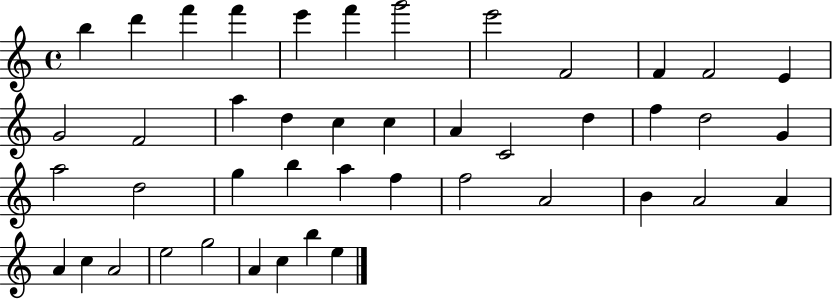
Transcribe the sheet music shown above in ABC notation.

X:1
T:
M:C
L:1/8
K:C
b2 d'2 f'2 f'2 | e'2 f'2 g'4 | e'4 F4 | F2 F4 E2 |
G4 F4 | a2 d2 c2 c2 | A2 C4 d2 | f2 d4 G2 |
a4 d4 | g2 b2 a2 f2 | f4 A4 | B2 A4 A2 |
A2 c2 A4 | e4 g4 | A2 c2 b2 e2 |]